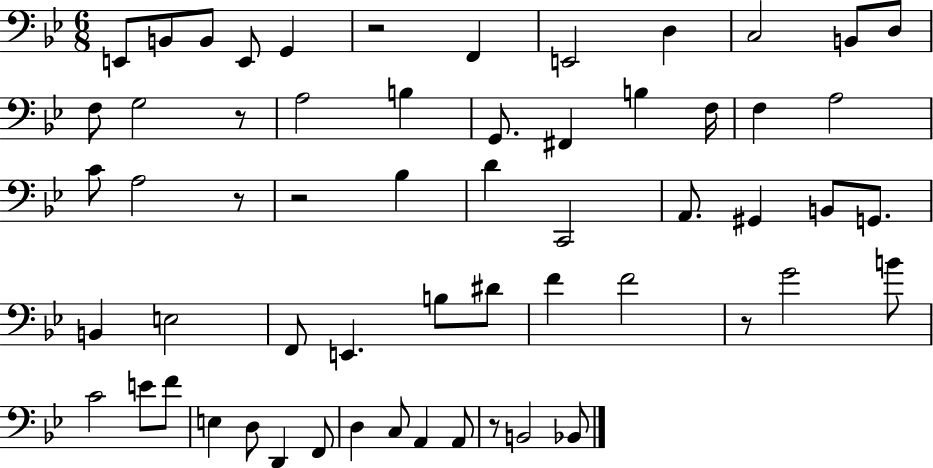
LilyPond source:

{
  \clef bass
  \numericTimeSignature
  \time 6/8
  \key bes \major
  e,8 b,8 b,8 e,8 g,4 | r2 f,4 | e,2 d4 | c2 b,8 d8 | \break f8 g2 r8 | a2 b4 | g,8. fis,4 b4 f16 | f4 a2 | \break c'8 a2 r8 | r2 bes4 | d'4 c,2 | a,8. gis,4 b,8 g,8. | \break b,4 e2 | f,8 e,4. b8 dis'8 | f'4 f'2 | r8 g'2 b'8 | \break c'2 e'8 f'8 | e4 d8 d,4 f,8 | d4 c8 a,4 a,8 | r8 b,2 bes,8 | \break \bar "|."
}